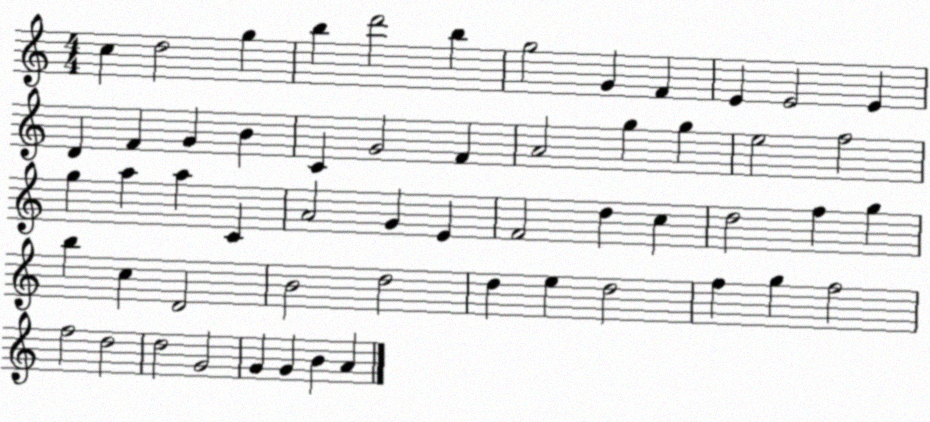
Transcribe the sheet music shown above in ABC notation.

X:1
T:
M:4/4
L:1/8
K:C
c2 d4 g2 | b2 d'4 b2 | g4 G2 F2 | E2 E4 E2 |
D2 F2 G2 B2 | C2 G4 F2 | A4 g2 g2 | e4 f4 |
g2 a2 a2 C2 | A4 G2 E2 | F4 d2 c2 | d4 f2 g2 |
b2 c2 D4 | B4 d4 | d2 e2 d4 | f2 g2 f4 |
f4 d4 | d4 G4 | G2 G2 B2 A2 |]